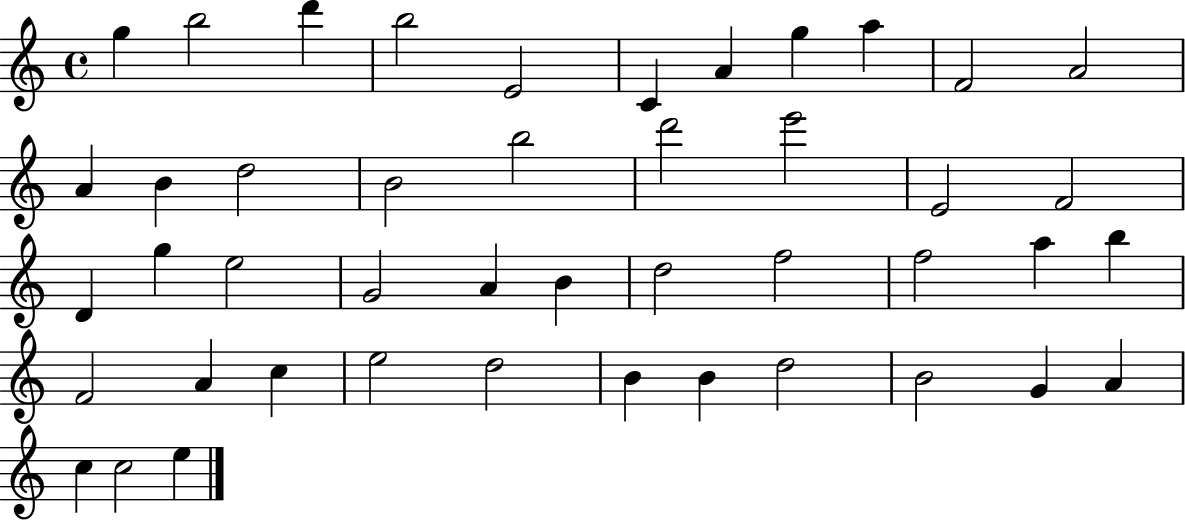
{
  \clef treble
  \time 4/4
  \defaultTimeSignature
  \key c \major
  g''4 b''2 d'''4 | b''2 e'2 | c'4 a'4 g''4 a''4 | f'2 a'2 | \break a'4 b'4 d''2 | b'2 b''2 | d'''2 e'''2 | e'2 f'2 | \break d'4 g''4 e''2 | g'2 a'4 b'4 | d''2 f''2 | f''2 a''4 b''4 | \break f'2 a'4 c''4 | e''2 d''2 | b'4 b'4 d''2 | b'2 g'4 a'4 | \break c''4 c''2 e''4 | \bar "|."
}